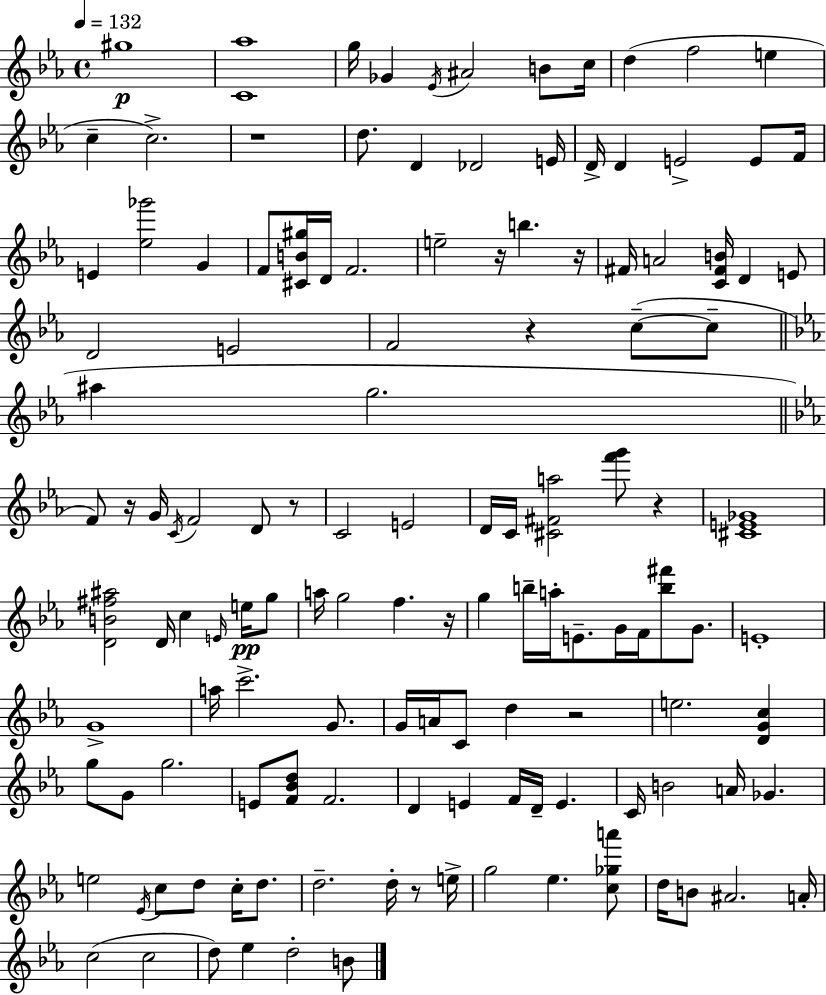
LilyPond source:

{
  \clef treble
  \time 4/4
  \defaultTimeSignature
  \key c \minor
  \tempo 4 = 132
  gis''1\p | <c' aes''>1 | g''16 ges'4 \acciaccatura { ees'16 } ais'2 b'8 c''16 | d''4( f''2 e''4 | \break c''4-- c''2.->) | r1 | d''8. d'4 des'2 e'16 | d'16-> d'4 e'2-> e'8 f'16 | \break e'4 <ees'' ges'''>2 g'4 | f'8 <cis' b' gis''>16 d'16 f'2. | e''2-- r16 b''4. r16 | fis'16 a'2 <c' fis' b'>16 d'4 e'8 | \break d'2 e'2 | f'2 r4 c''8--~( c''8-- | \bar "||" \break \key ees \major ais''4 g''2. | \bar "||" \break \key c \minor f'8) r16 g'16 \acciaccatura { c'16 } f'2 d'8 r8 | c'2 e'2 | d'16 c'16 <cis' fis' a''>2 <f''' g'''>8 r4 | <cis' e' ges'>1 | \break <d' b' fis'' ais''>2 d'16 c''4 \grace { e'16 }\pp e''16 g''8 | a''16 g''2 f''4. r16 | g''4 b''16-- a''16-. e'8.-- g'16 f'16 <b'' fis'''>8 g'8. | e'1-. | \break g'1-> | a''16 c'''2.-> g'8. | g'16 a'16 c'8 d''4 r2 | e''2. <d' g' c''>4 | \break g''8 g'8 g''2. | e'8 <f' bes' d''>8 f'2. | d'4 e'4 f'16 d'16-- e'4. | c'16 b'2 a'16 ges'4. | \break e''2 \acciaccatura { ees'16 } c''8 d''8 c''16-. d''8. | d''2.-- d''16-. r8 e''16-> | g''2 ees''4. <c'' ges'' a'''>8 | d''16 b'8 ais'2. a'16-. | \break c''2( c''2 | d''8) ees''4 d''2-. b'8 | \bar "|."
}